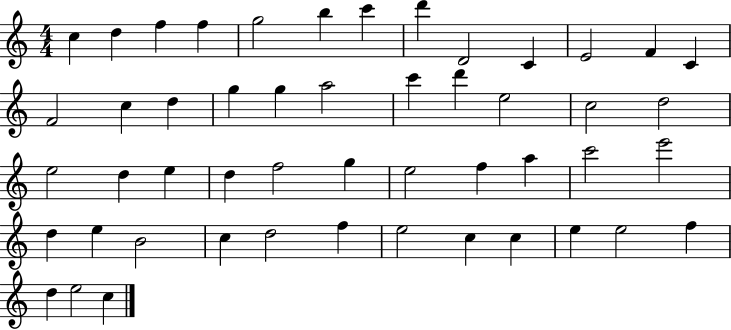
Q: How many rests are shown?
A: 0